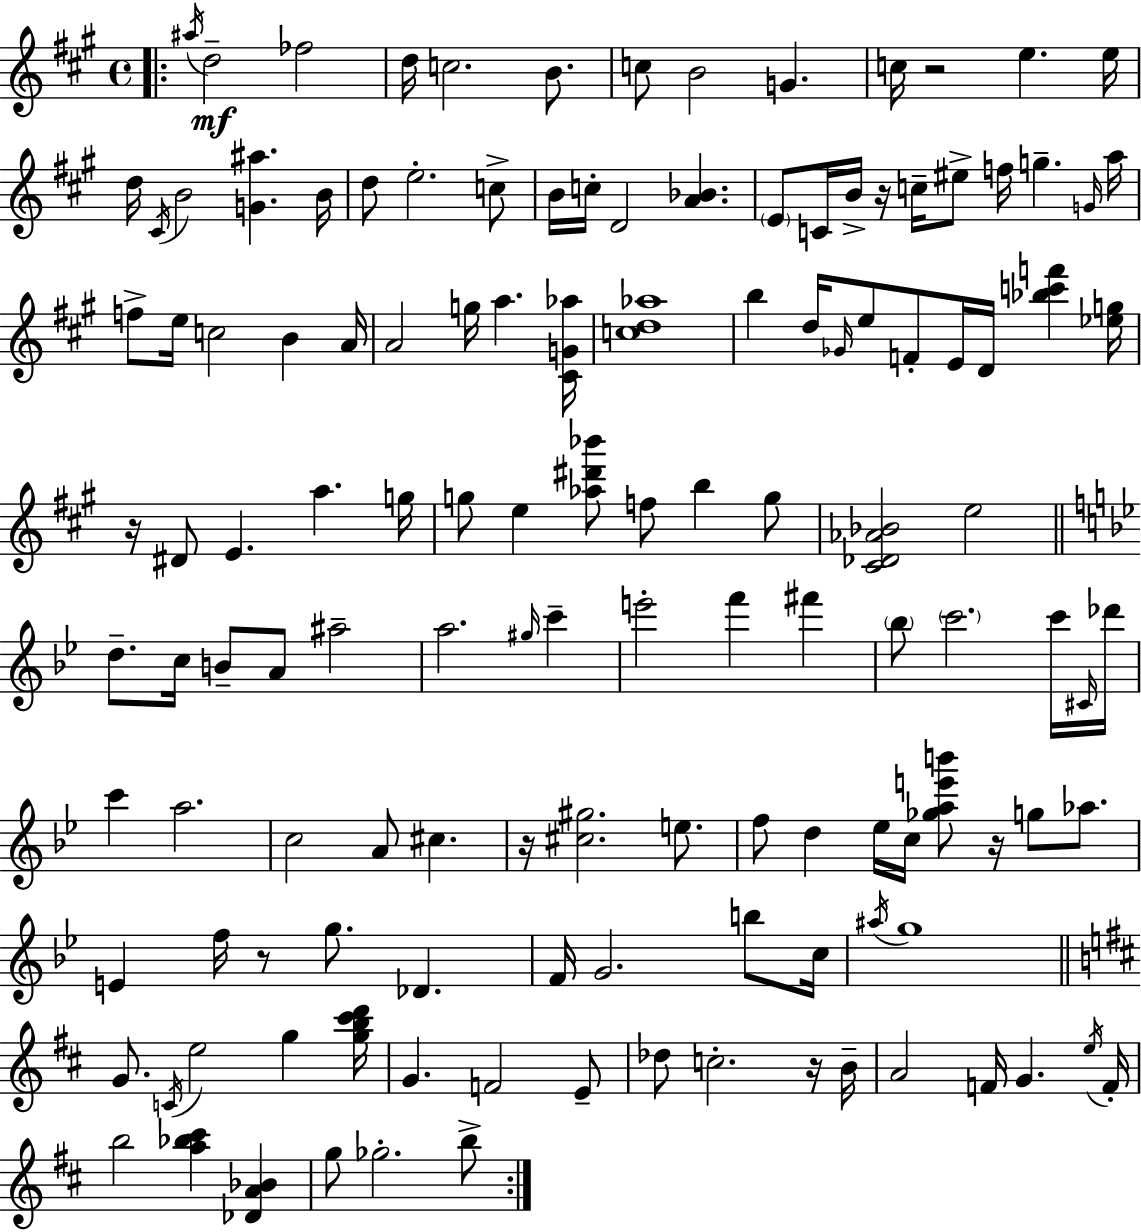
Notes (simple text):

{A#5/s} D5/h Fb5/h D5/s C5/h. B4/e. C5/e B4/h G4/q. C5/s R/h E5/q. E5/s D5/s {C#4/s} B4/h [G4,A#5]/q. B4/s D5/e E5/h. C5/e B4/s C5/s D4/h [A4,Bb4]/q. E4/e C4/s B4/s R/s C5/s E#5/e F5/s G5/q. {G4/s} A5/s F5/e E5/s C5/h B4/q A4/s A4/h G5/s A5/q. [C#4,G4,Ab5]/s [C5,D5,Ab5]/w B5/q D5/s {Gb4/s} E5/e F4/e E4/s D4/s [Bb5,C6,F6]/q [Eb5,G5]/s R/s D#4/e E4/q. A5/q. G5/s G5/e E5/q [Ab5,D#6,Bb6]/e F5/e B5/q G5/e [C#4,Db4,Ab4,Bb4]/h E5/h D5/e. C5/s B4/e A4/e A#5/h A5/h. {G#5/s} C6/q E6/h F6/q F#6/q Bb5/e C6/h. C6/s {C#4/s} Db6/s C6/q A5/h. C5/h A4/e C#5/q. R/s [C#5,G#5]/h. E5/e. F5/e D5/q Eb5/s C5/s [Gb5,A5,E6,B6]/e R/s G5/e Ab5/e. E4/q F5/s R/e G5/e. Db4/q. F4/s G4/h. B5/e C5/s {A#5/s} G5/w G4/e. {C4/s} E5/h G5/q [G5,B5,C#6,D6]/s G4/q. F4/h E4/e Db5/e C5/h. R/s B4/s A4/h F4/s G4/q. {E5/s} F4/s B5/h [A5,Bb5,C#6]/q [Db4,A4,Bb4]/q G5/e Gb5/h. B5/e